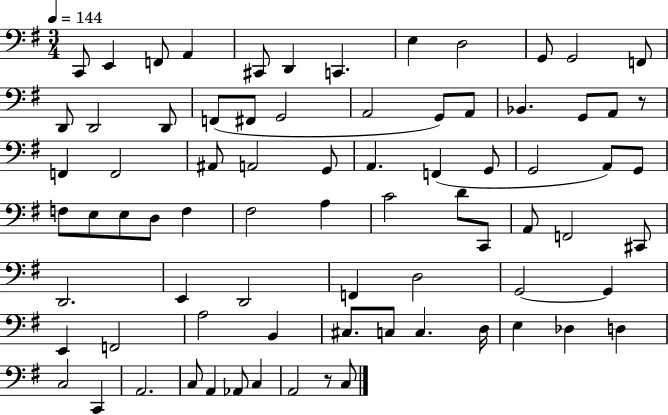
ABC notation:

X:1
T:
M:3/4
L:1/8
Q:1/4=144
K:G clef=bass
C,, E,,2 =F,, A,,2 | ^C,, D,,2 =C,,3 | E,2 D,4 | G,, G,,4 =F,, |
D,, D,,4 D,, | (=F,, ^F,, G,,4 | A,,4 G,,) A,, | _B,,3 G,, A,, z |
=F,,2 =F,,4 | ^A,, =A,,4 G,, | A,,3 (=F,,2 G,, | G,,4 A,,) G,, |
=F, E, E, D, =F,2 | F,4 A,2 | C4 D C,, | A,, =F,,4 ^C,, |
D,,6 | E,,2 D,,4 | =F,,2 D,4 | G,,4- G,,2 |
E,,2 =F,,4 | A,4 B,,2 | ^C,3/2 =C, =C,3 D,/2 | E,2 _D,2 =D,2 |
C,4 C,,2 | A,,6 | C, A,,2 _A,, C,2 | A,,4 z C, |]